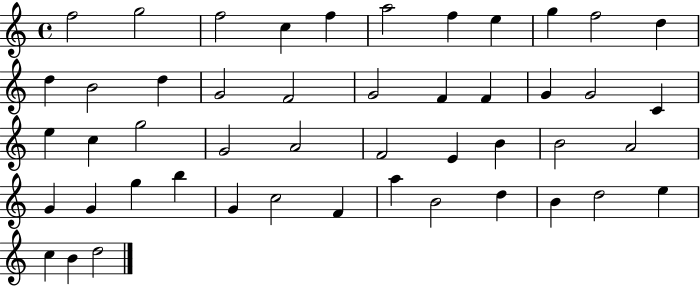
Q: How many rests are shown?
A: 0